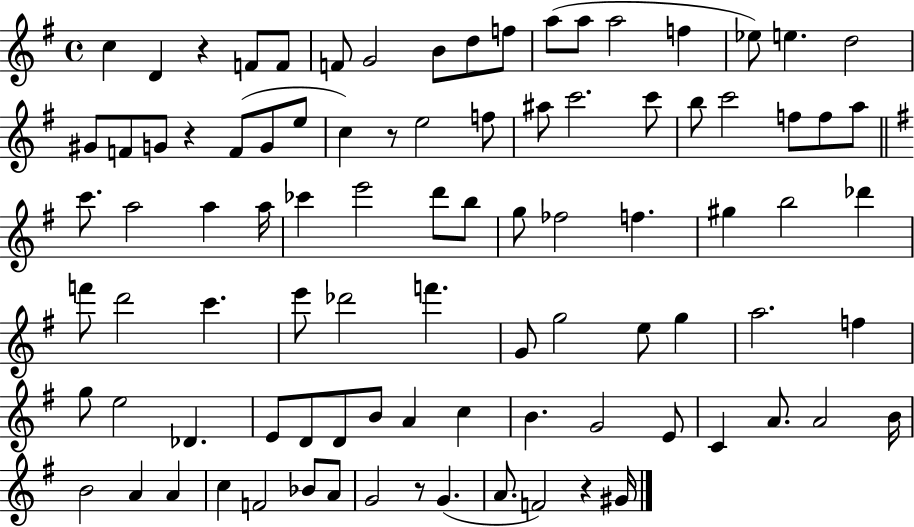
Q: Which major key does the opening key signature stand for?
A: G major